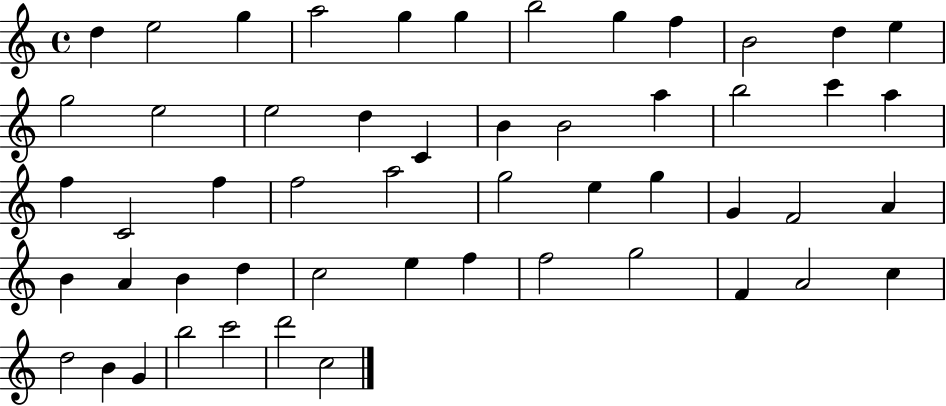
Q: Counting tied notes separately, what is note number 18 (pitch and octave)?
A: B4